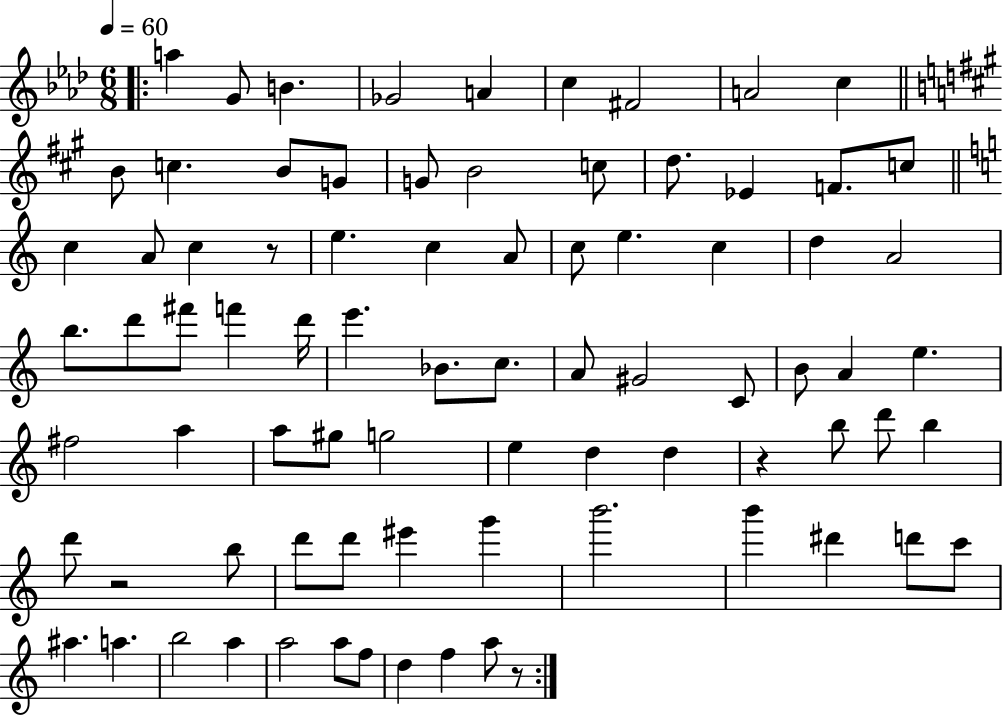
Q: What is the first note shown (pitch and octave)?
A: A5